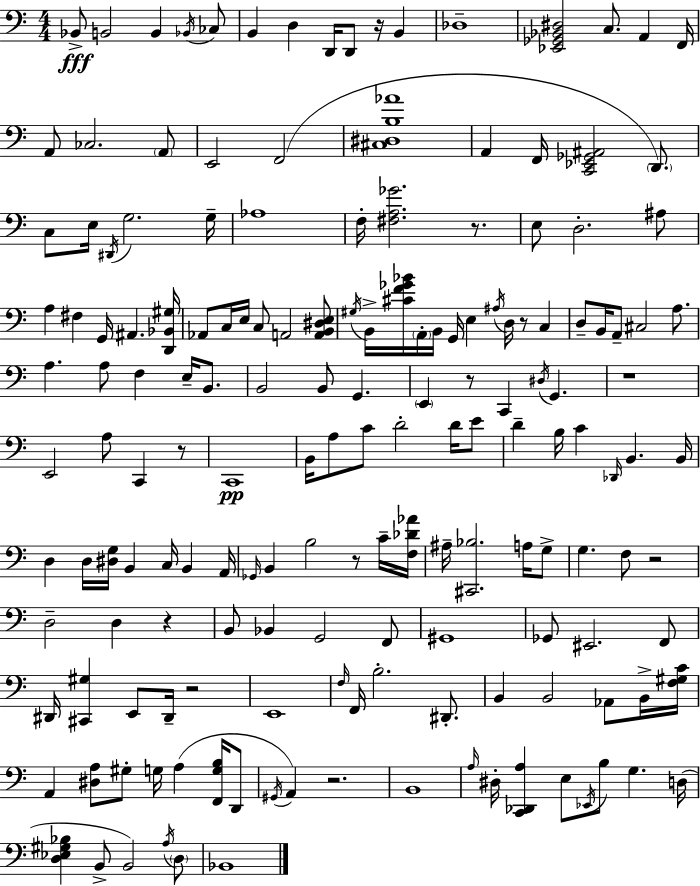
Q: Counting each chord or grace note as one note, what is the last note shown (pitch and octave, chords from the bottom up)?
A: Bb2